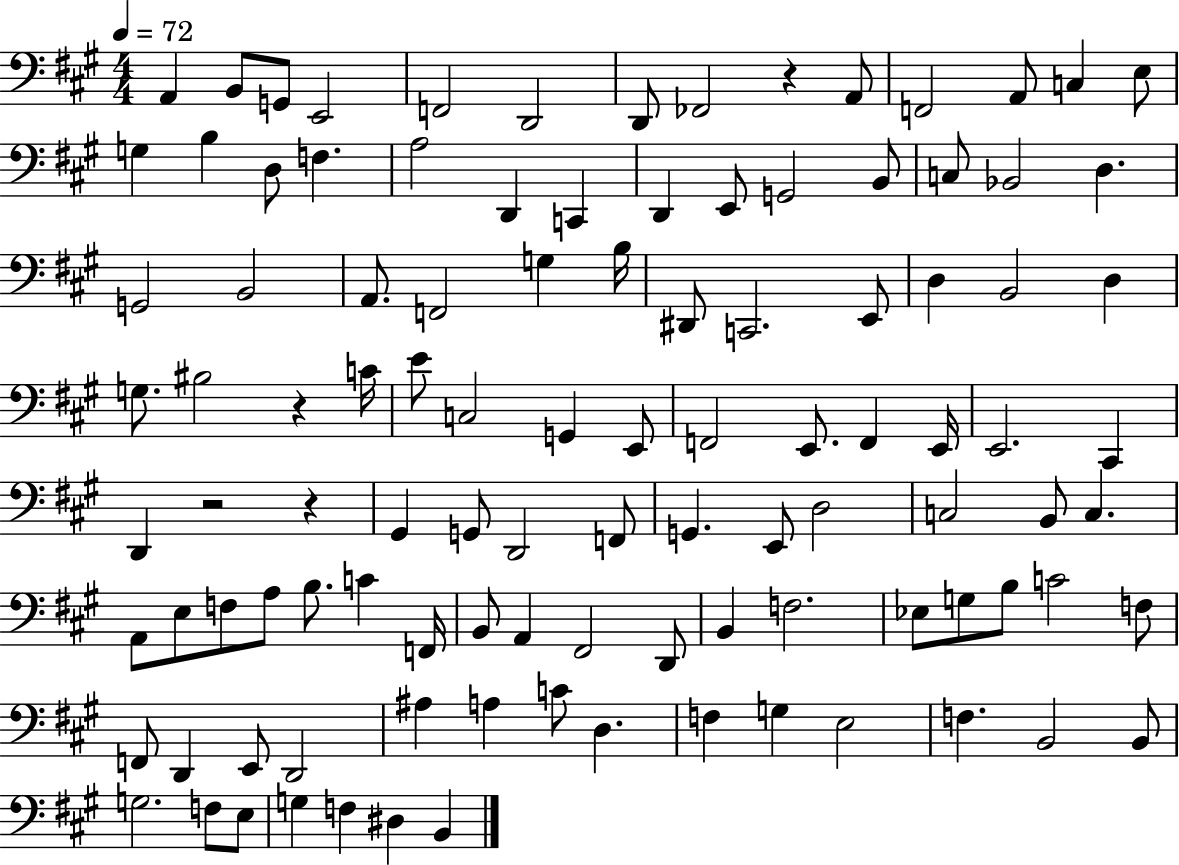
{
  \clef bass
  \numericTimeSignature
  \time 4/4
  \key a \major
  \tempo 4 = 72
  a,4 b,8 g,8 e,2 | f,2 d,2 | d,8 fes,2 r4 a,8 | f,2 a,8 c4 e8 | \break g4 b4 d8 f4. | a2 d,4 c,4 | d,4 e,8 g,2 b,8 | c8 bes,2 d4. | \break g,2 b,2 | a,8. f,2 g4 b16 | dis,8 c,2. e,8 | d4 b,2 d4 | \break g8. bis2 r4 c'16 | e'8 c2 g,4 e,8 | f,2 e,8. f,4 e,16 | e,2. cis,4 | \break d,4 r2 r4 | gis,4 g,8 d,2 f,8 | g,4. e,8 d2 | c2 b,8 c4. | \break a,8 e8 f8 a8 b8. c'4 f,16 | b,8 a,4 fis,2 d,8 | b,4 f2. | ees8 g8 b8 c'2 f8 | \break f,8 d,4 e,8 d,2 | ais4 a4 c'8 d4. | f4 g4 e2 | f4. b,2 b,8 | \break g2. f8 e8 | g4 f4 dis4 b,4 | \bar "|."
}